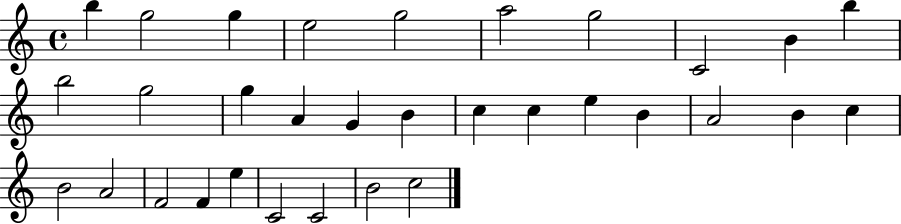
B5/q G5/h G5/q E5/h G5/h A5/h G5/h C4/h B4/q B5/q B5/h G5/h G5/q A4/q G4/q B4/q C5/q C5/q E5/q B4/q A4/h B4/q C5/q B4/h A4/h F4/h F4/q E5/q C4/h C4/h B4/h C5/h